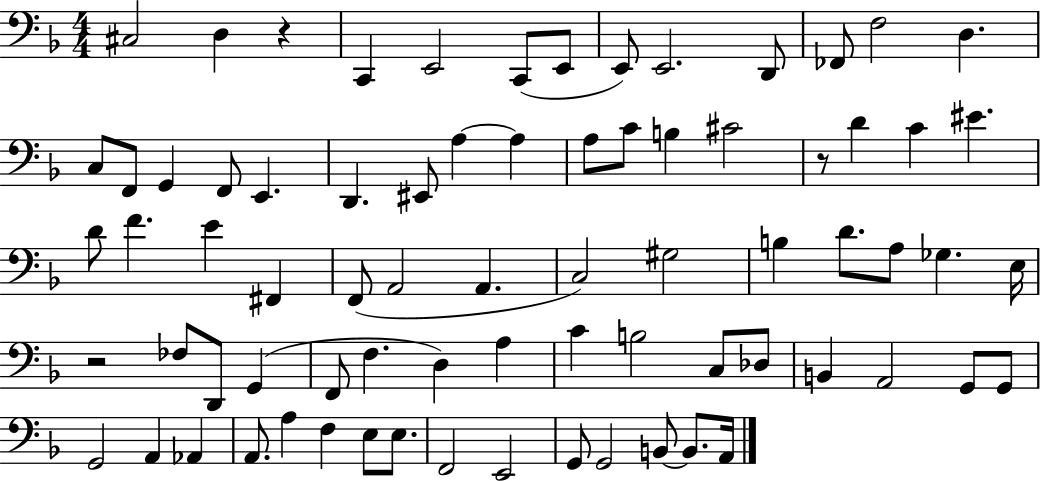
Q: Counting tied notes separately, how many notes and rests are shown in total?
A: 75